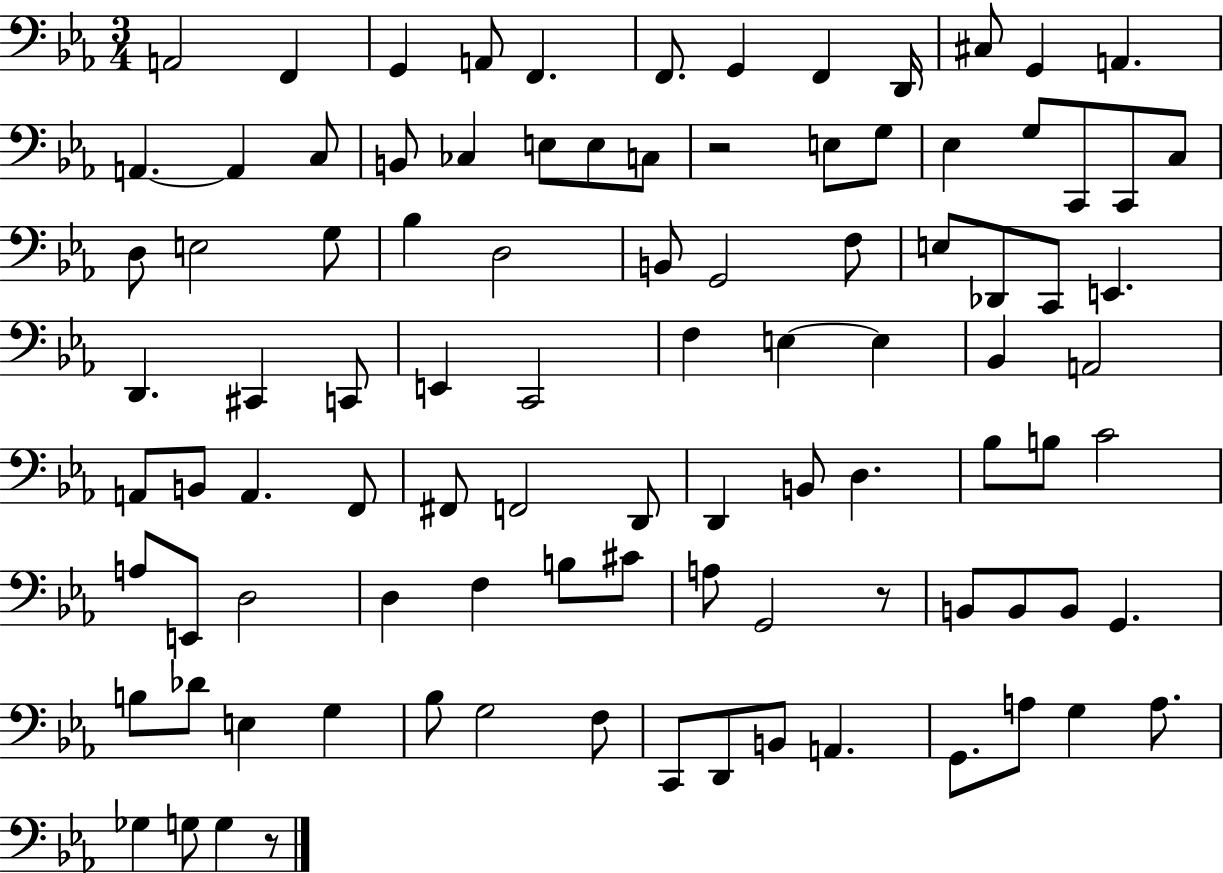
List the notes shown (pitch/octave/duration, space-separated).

A2/h F2/q G2/q A2/e F2/q. F2/e. G2/q F2/q D2/s C#3/e G2/q A2/q. A2/q. A2/q C3/e B2/e Cb3/q E3/e E3/e C3/e R/h E3/e G3/e Eb3/q G3/e C2/e C2/e C3/e D3/e E3/h G3/e Bb3/q D3/h B2/e G2/h F3/e E3/e Db2/e C2/e E2/q. D2/q. C#2/q C2/e E2/q C2/h F3/q E3/q E3/q Bb2/q A2/h A2/e B2/e A2/q. F2/e F#2/e F2/h D2/e D2/q B2/e D3/q. Bb3/e B3/e C4/h A3/e E2/e D3/h D3/q F3/q B3/e C#4/e A3/e G2/h R/e B2/e B2/e B2/e G2/q. B3/e Db4/e E3/q G3/q Bb3/e G3/h F3/e C2/e D2/e B2/e A2/q. G2/e. A3/e G3/q A3/e. Gb3/q G3/e G3/q R/e